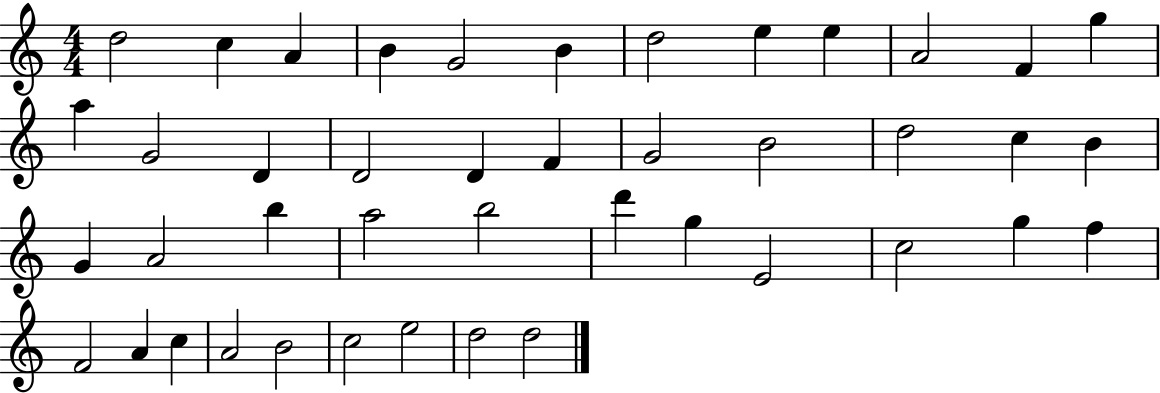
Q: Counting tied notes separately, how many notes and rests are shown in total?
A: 43